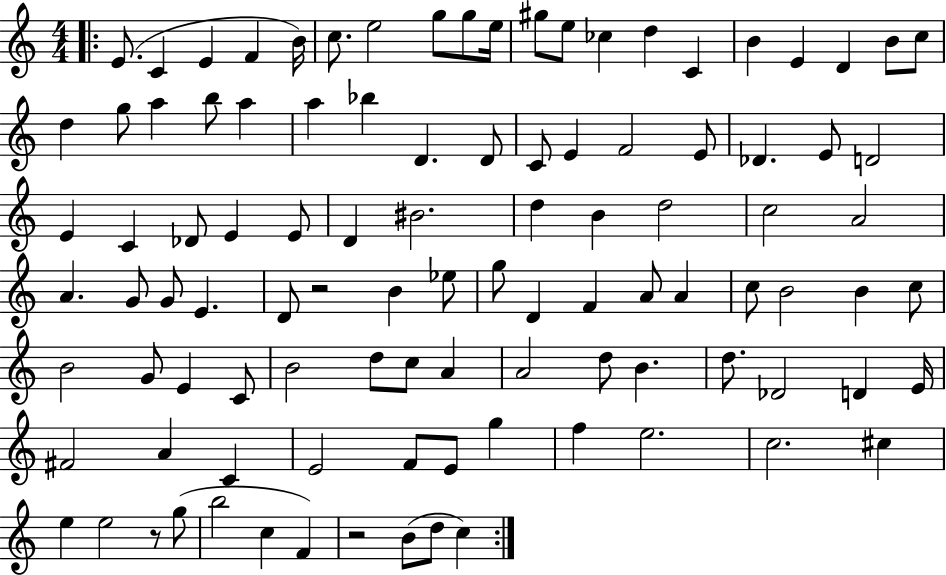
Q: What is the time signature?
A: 4/4